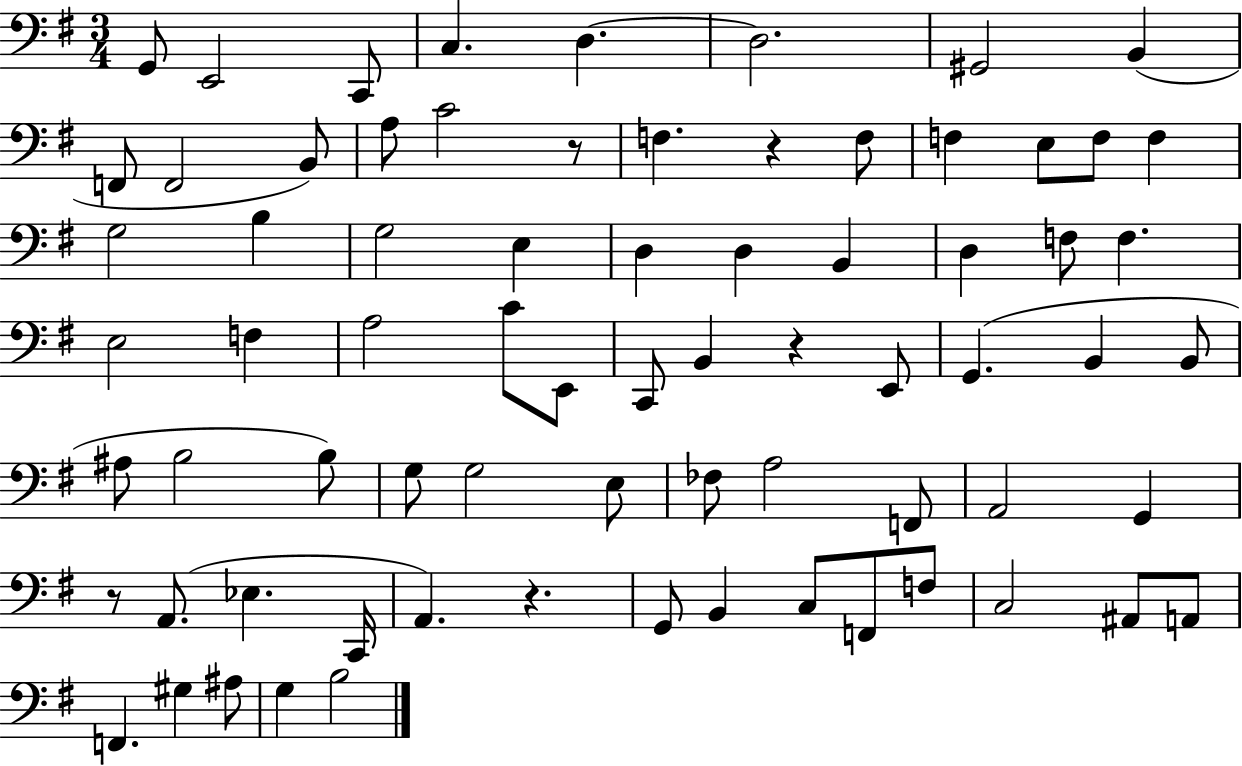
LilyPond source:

{
  \clef bass
  \numericTimeSignature
  \time 3/4
  \key g \major
  g,8 e,2 c,8 | c4. d4.~ | d2. | gis,2 b,4( | \break f,8 f,2 b,8) | a8 c'2 r8 | f4. r4 f8 | f4 e8 f8 f4 | \break g2 b4 | g2 e4 | d4 d4 b,4 | d4 f8 f4. | \break e2 f4 | a2 c'8 e,8 | c,8 b,4 r4 e,8 | g,4.( b,4 b,8 | \break ais8 b2 b8) | g8 g2 e8 | fes8 a2 f,8 | a,2 g,4 | \break r8 a,8.( ees4. c,16 | a,4.) r4. | g,8 b,4 c8 f,8 f8 | c2 ais,8 a,8 | \break f,4. gis4 ais8 | g4 b2 | \bar "|."
}